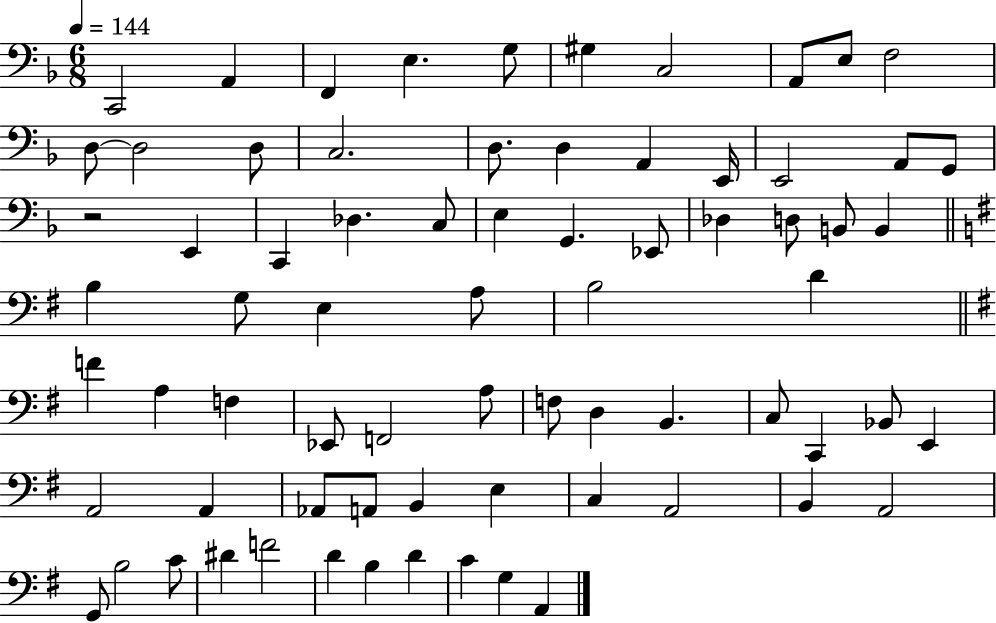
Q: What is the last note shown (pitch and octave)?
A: A2